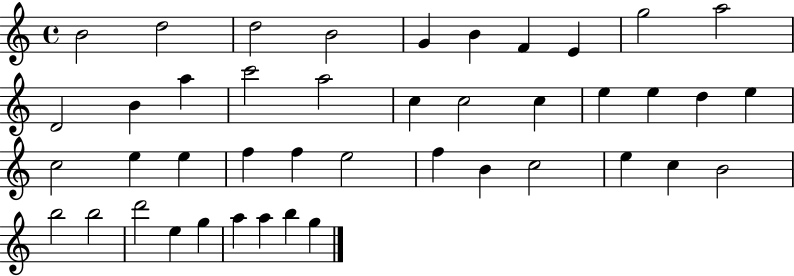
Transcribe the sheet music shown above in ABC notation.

X:1
T:
M:C
L:1/8
K:C
B4 d4 | d4 B4 | G2 B2 F2 E2 | g4 a4 |
D4 B2 a2 | c'4 a4 | c2 c4 c2 | e2 e2 d2 e2 |
c4 e2 e2 | f2 f2 e4 | f2 B2 c4 | e2 c2 B4 |
b4 b4 | d'4 e2 g2 | a2 a2 b2 g2 |]